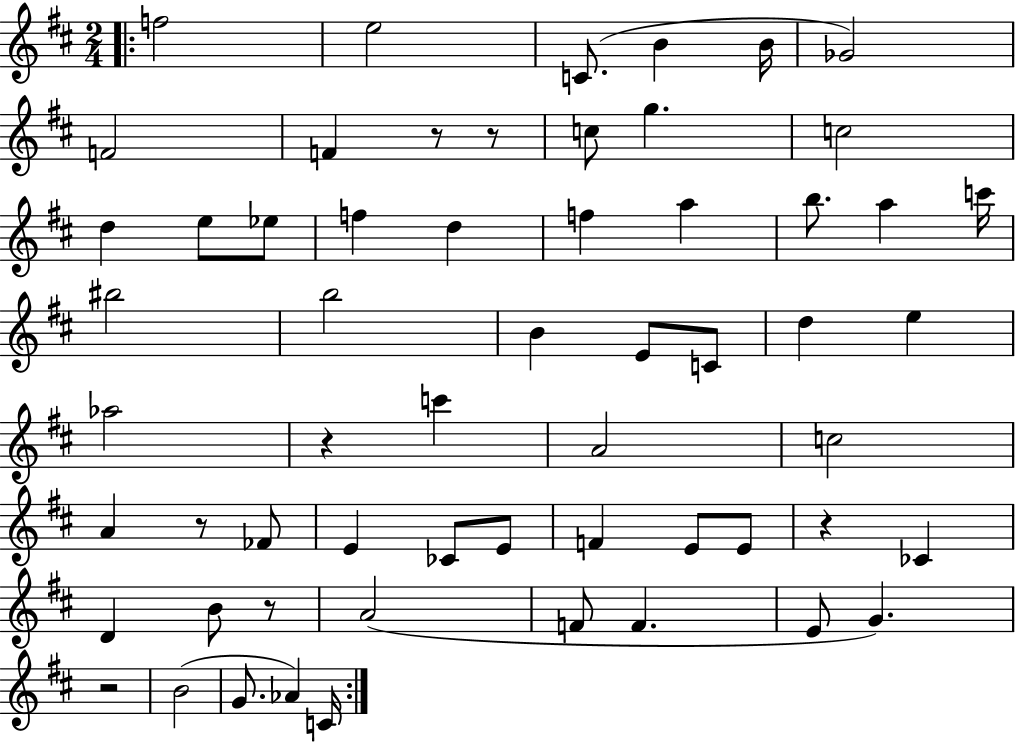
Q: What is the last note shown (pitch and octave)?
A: C4